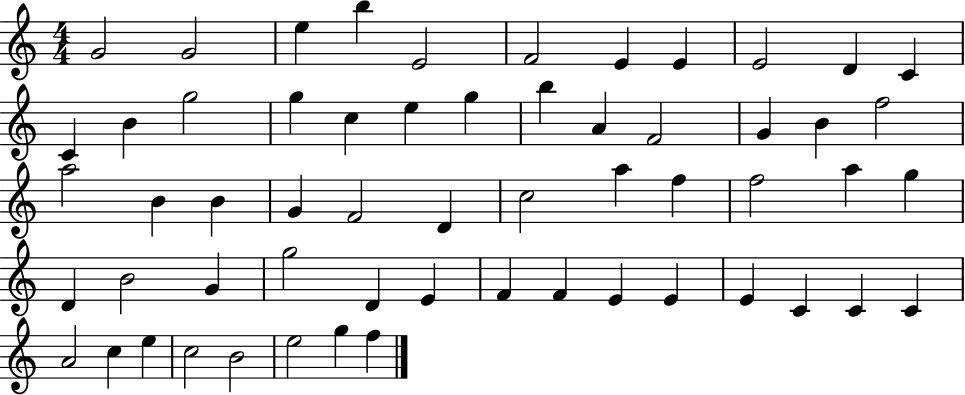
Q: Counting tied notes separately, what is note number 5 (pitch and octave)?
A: E4